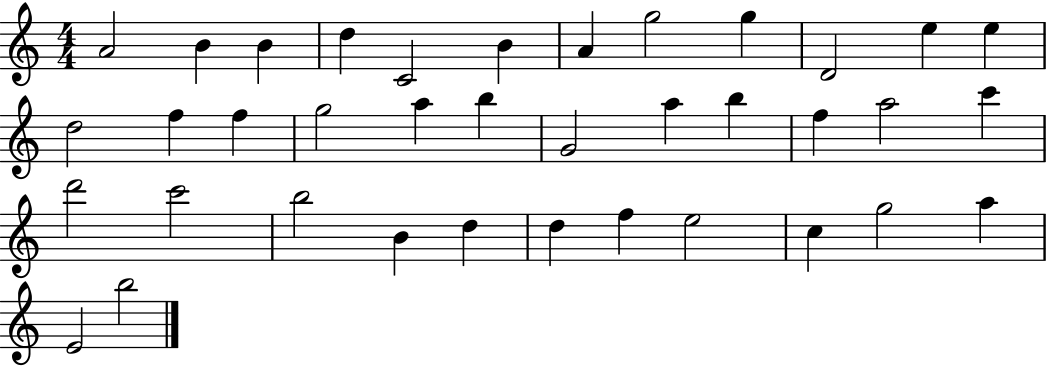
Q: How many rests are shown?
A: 0